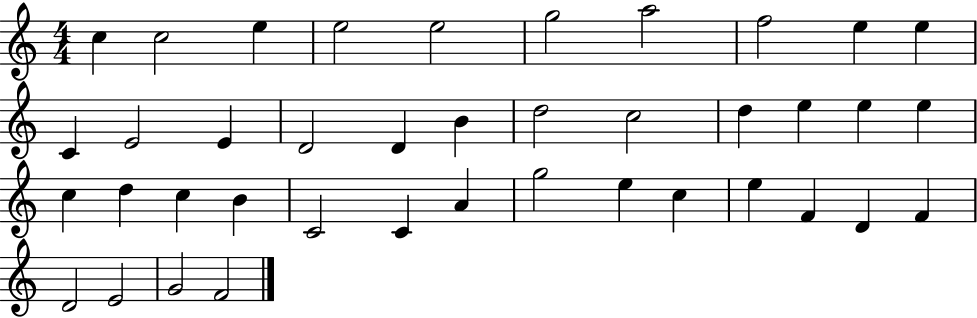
C5/q C5/h E5/q E5/h E5/h G5/h A5/h F5/h E5/q E5/q C4/q E4/h E4/q D4/h D4/q B4/q D5/h C5/h D5/q E5/q E5/q E5/q C5/q D5/q C5/q B4/q C4/h C4/q A4/q G5/h E5/q C5/q E5/q F4/q D4/q F4/q D4/h E4/h G4/h F4/h